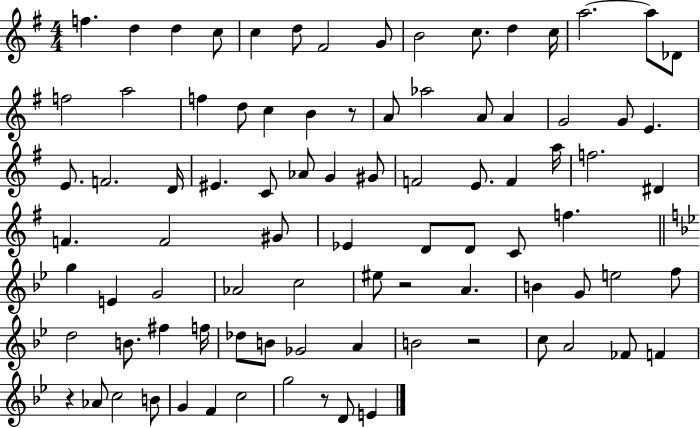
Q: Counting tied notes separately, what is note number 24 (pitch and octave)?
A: A4